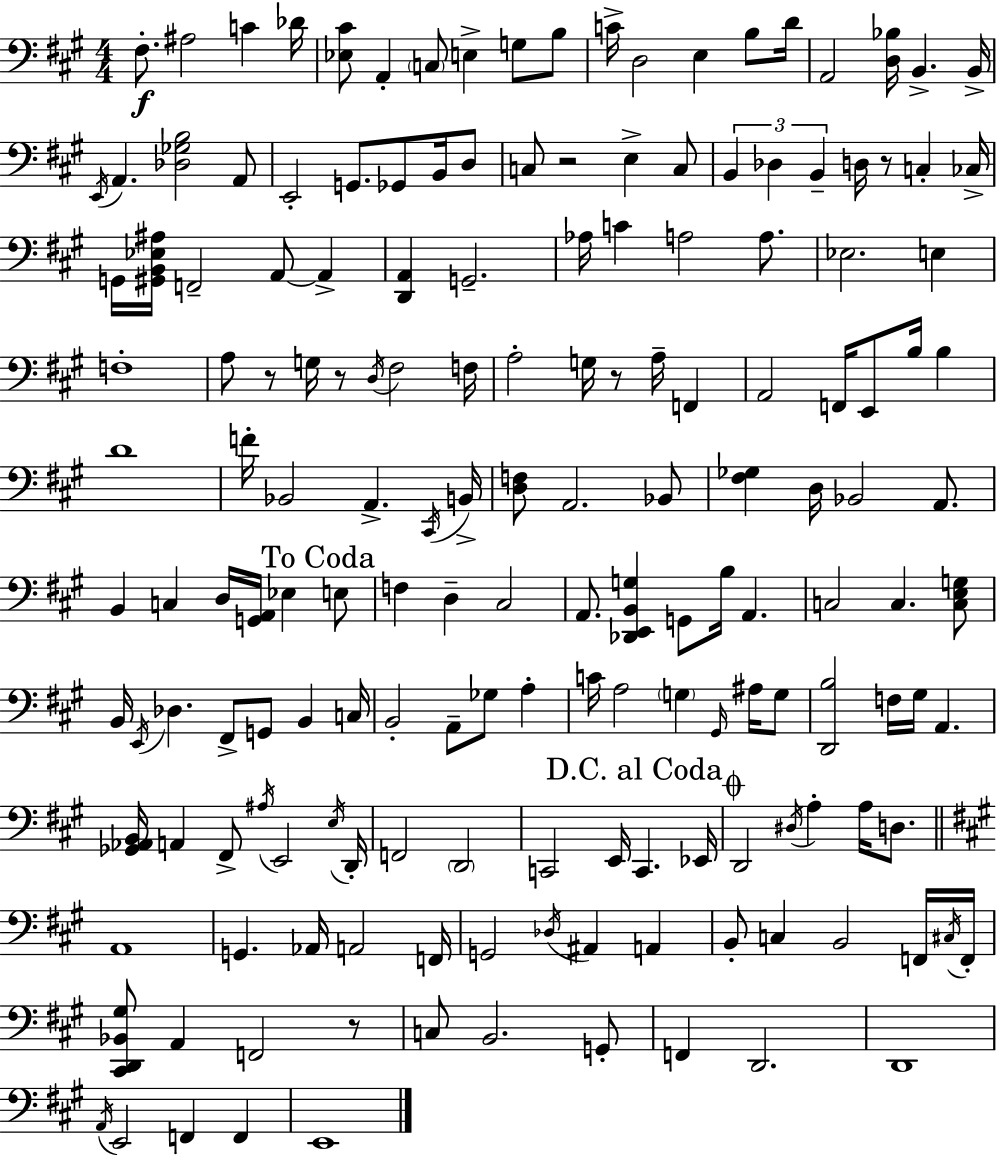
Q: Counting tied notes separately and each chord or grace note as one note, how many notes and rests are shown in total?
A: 169